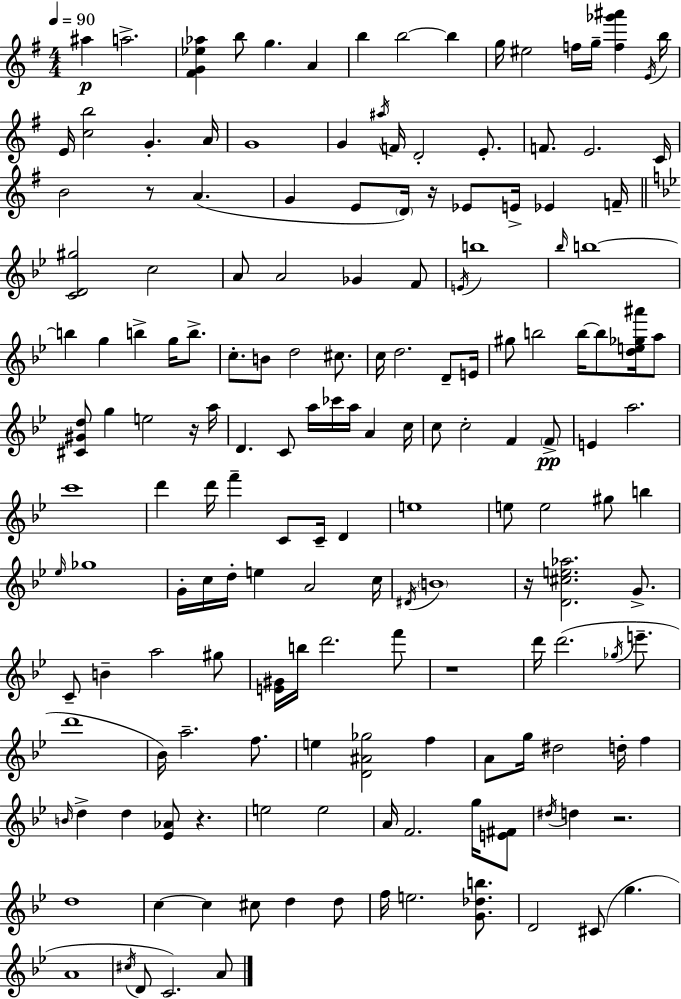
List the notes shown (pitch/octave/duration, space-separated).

A#5/q A5/h. [F#4,G4,Eb5,Ab5]/q B5/e G5/q. A4/q B5/q B5/h B5/q G5/s E#5/h F5/s G5/s [F5,Gb6,A#6]/q {E4/s} B5/s E4/s [C5,B5]/h G4/q. A4/s G4/w G4/q {A#5/s} F4/s D4/h E4/e. F4/e. E4/h. C4/s B4/h R/e A4/q. G4/q E4/e D4/s R/s Eb4/e E4/s Eb4/q F4/s [C4,D4,G#5]/h C5/h A4/e A4/h Gb4/q F4/e {E4/s} B5/w {Bb5/s} B5/w B5/q G5/q B5/q G5/s B5/e. C5/e. B4/e D5/h C#5/e. C5/s D5/h. D4/e E4/s G#5/e B5/h B5/s B5/e [D5,E5,Gb5,A#6]/s A5/e [C#4,G#4,D5]/e G5/q E5/h R/s A5/s D4/q. C4/e A5/s Cb6/s A5/s A4/q C5/s C5/e C5/h F4/q F4/e E4/q A5/h. C6/w D6/q D6/s F6/q C4/e C4/s D4/q E5/w E5/e E5/h G#5/e B5/q {Eb5/s} Gb5/w G4/s C5/s D5/s E5/q A4/h C5/s {D#4/s} B4/w R/s [D4,C#5,E5,Ab5]/h. G4/e. C4/e B4/q A5/h G#5/e [E4,G#4]/s B5/s D6/h. F6/e R/w D6/s D6/h. {Gb5/s} E6/e. D6/w Bb4/s A5/h. F5/e. E5/q [D4,A#4,Gb5]/h F5/q A4/e G5/s D#5/h D5/s F5/q {B4/s} D5/q D5/q [Eb4,Ab4]/e R/q. E5/h E5/h A4/s F4/h. G5/s [E4,F#4]/e {D#5/s} D5/q R/h. D5/w C5/q C5/q C#5/e D5/q D5/e F5/s E5/h. [G4,Db5,B5]/e. D4/h C#4/e G5/q. A4/w {C#5/s} D4/e C4/h. A4/e